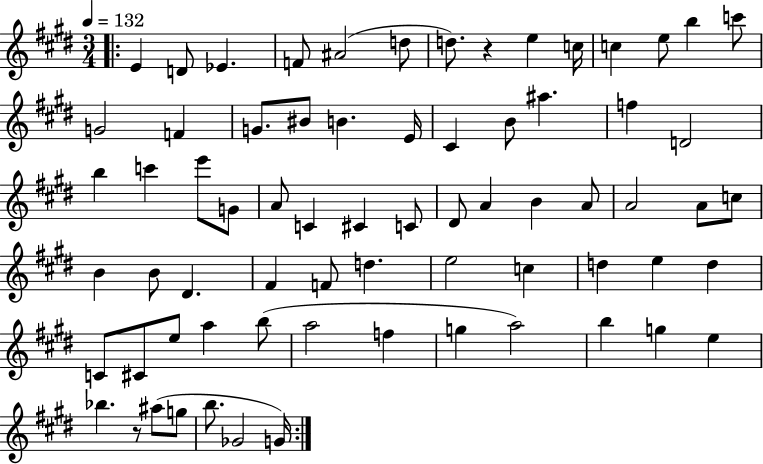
E4/q D4/e Eb4/q. F4/e A#4/h D5/e D5/e. R/q E5/q C5/s C5/q E5/e B5/q C6/e G4/h F4/q G4/e. B#4/e B4/q. E4/s C#4/q B4/e A#5/q. F5/q D4/h B5/q C6/q E6/e G4/e A4/e C4/q C#4/q C4/e D#4/e A4/q B4/q A4/e A4/h A4/e C5/e B4/q B4/e D#4/q. F#4/q F4/e D5/q. E5/h C5/q D5/q E5/q D5/q C4/e C#4/e E5/e A5/q B5/e A5/h F5/q G5/q A5/h B5/q G5/q E5/q Bb5/q. R/e A#5/e G5/e B5/e. Gb4/h G4/s